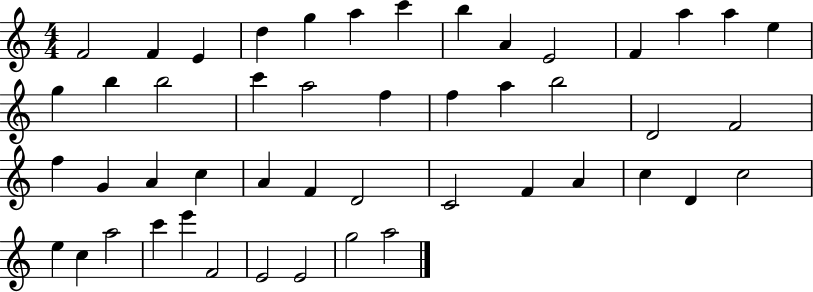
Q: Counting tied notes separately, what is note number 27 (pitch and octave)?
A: G4